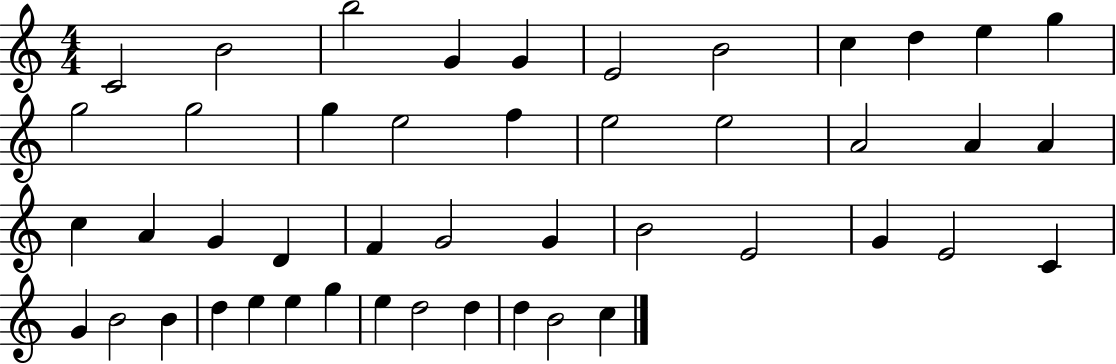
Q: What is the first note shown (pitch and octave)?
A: C4